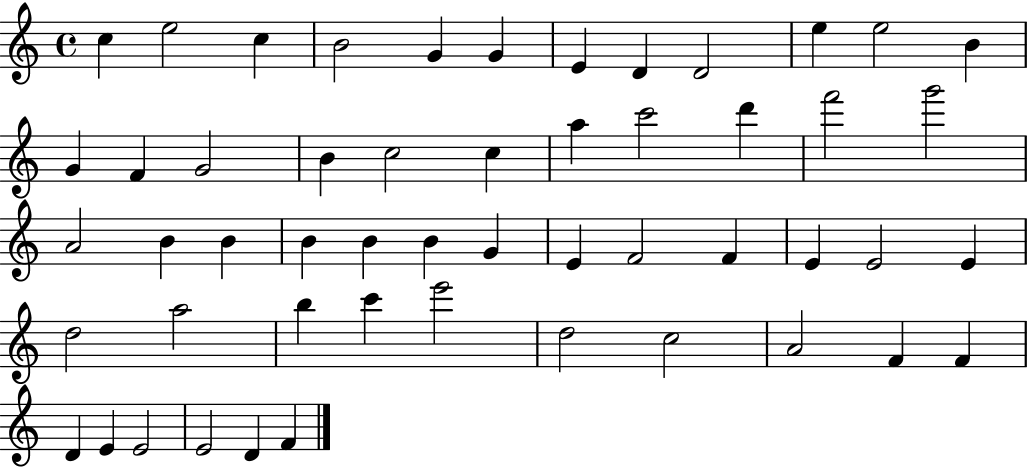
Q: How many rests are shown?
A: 0